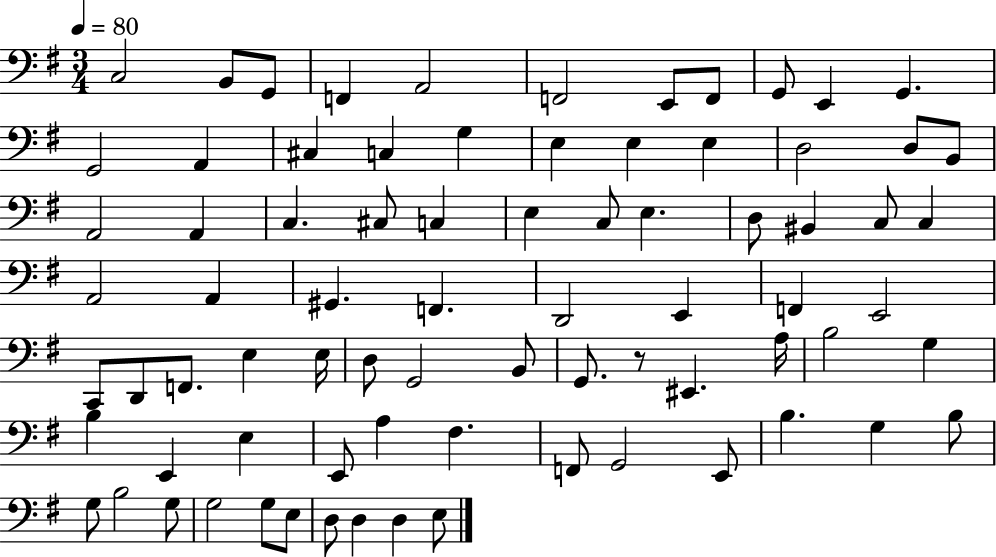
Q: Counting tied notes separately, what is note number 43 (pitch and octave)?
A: C2